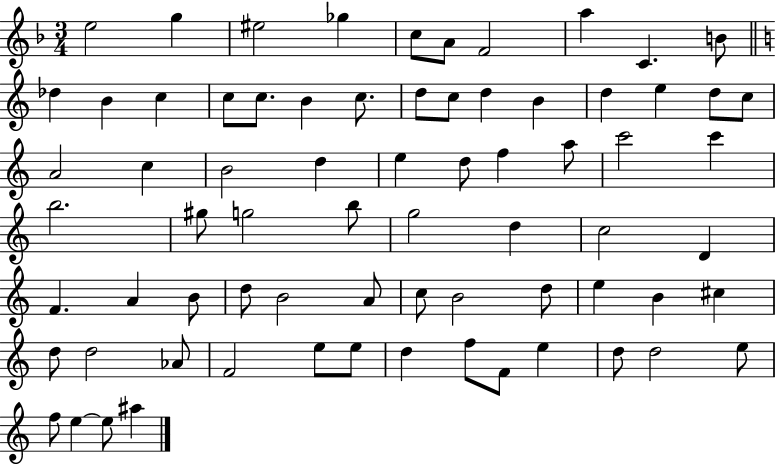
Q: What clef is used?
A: treble